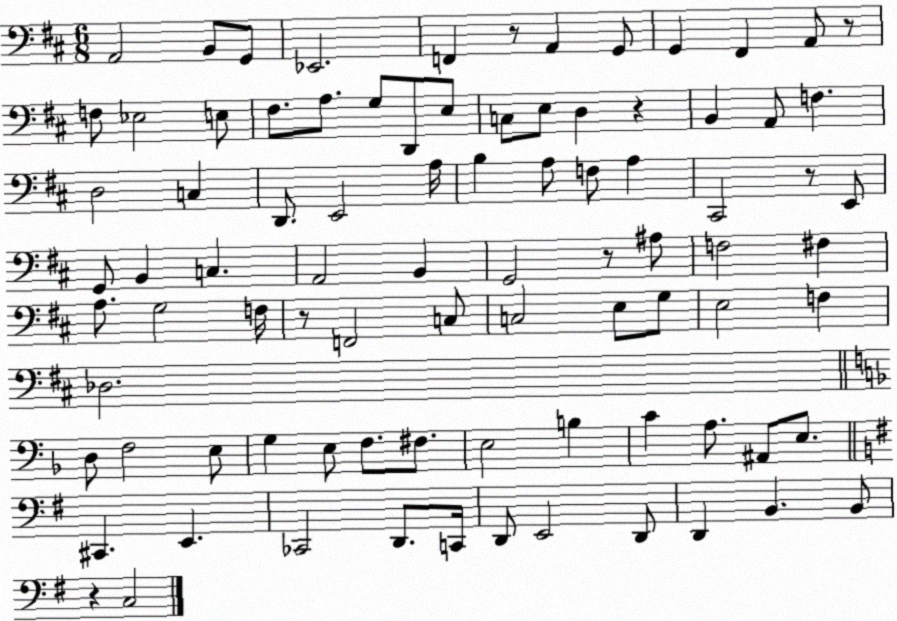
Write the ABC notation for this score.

X:1
T:
M:6/8
L:1/8
K:D clef=bass
A,,4 B,, G,, | _E,,6 | =F,,2 z A,,2 G,, | G,,2 F,,2 A,, z |
=F, _E,4 =E, | F,3/2 A,3/2 G, D,, E, | =C, E, D,2 z2 | B,,2 A,, =F,3 |
D,4 =C,2 | D,,3/2 E,,4 A,/2 | B,2 A, =F, A,2 | C,,4 z E,, |
G,, B,,2 =C,3 | A,,4 B,,2 | G,,4 z ^A, | =F,4 ^F,2 |
A,3/2 G,4 =F,/2 | z =F,,4 =C, | =C,4 E, G, | E,4 =F,2 |
_D,6 ||
K:Dm clef=bass
D, F,4 E, | G,2 E, F,3/2 ^F,3/2 | E,4 =B,2 | C2 A,3/2 ^A,, E,3/2 ||
K:G clef=bass
^C,,3 E,,3 | _C,,4 D,,3/2 =C,,/2 | D,, E,,4 D,, | D,,2 B,,3 B,, |
z2 C,4 |]